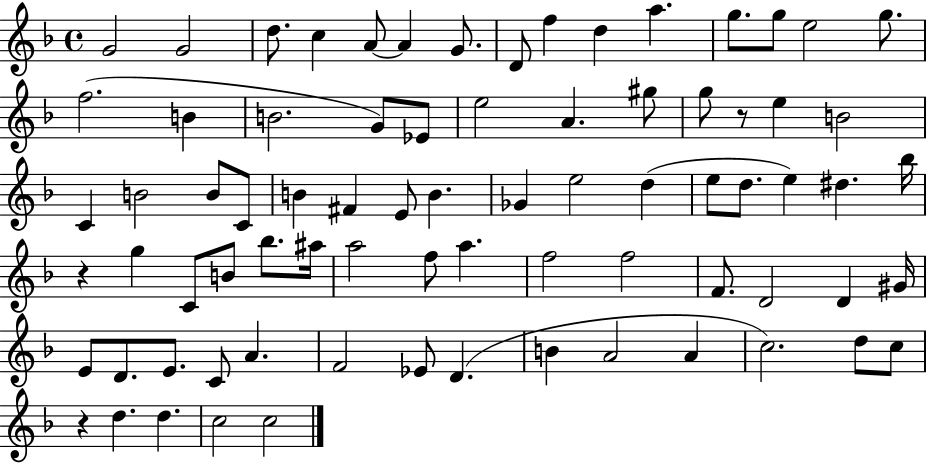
X:1
T:
M:C
L:1/8
K:F
G4 G4 | d3/2 c2 A- A2 G3/2 | D f2 d2 a3 | g3/2 g e4 g3/2 |
(f6 =B2 | =B6 G) _E | e4 A3 ^g | g z e2 =B4 |
C2 =B4 =B C | =B2 ^F2 E =B3 | _G2 e4 (d2 | e d3/2 e2) ^d3 b/2 |
z2 g2 C =B _b3/2 ^a/2 | a4 f a3 | f4 f4 | F3/2 D4 D2 ^G/2 |
E D3/2 E3/2 C A3 | F4 _E (D3 | =B2 A4 A2 | c6) d c |
z2 d3 d3 | c4 c4 |]